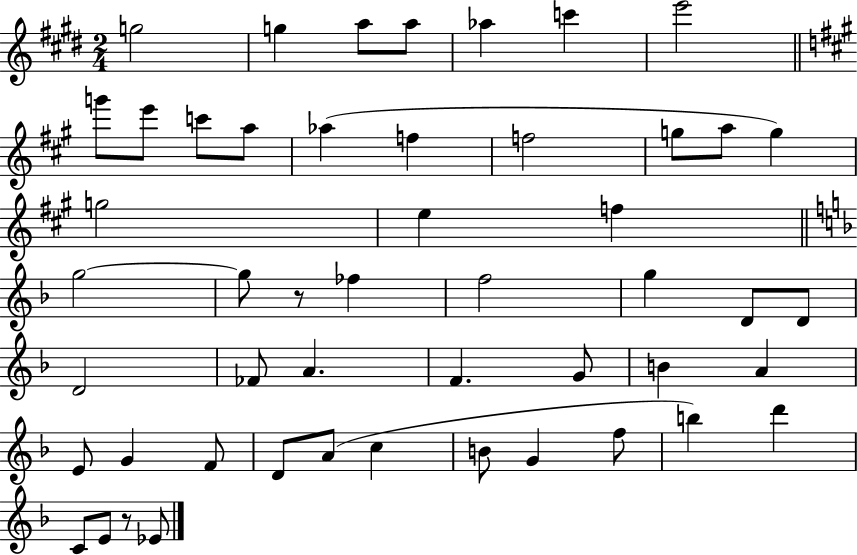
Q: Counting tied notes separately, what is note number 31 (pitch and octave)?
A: F4